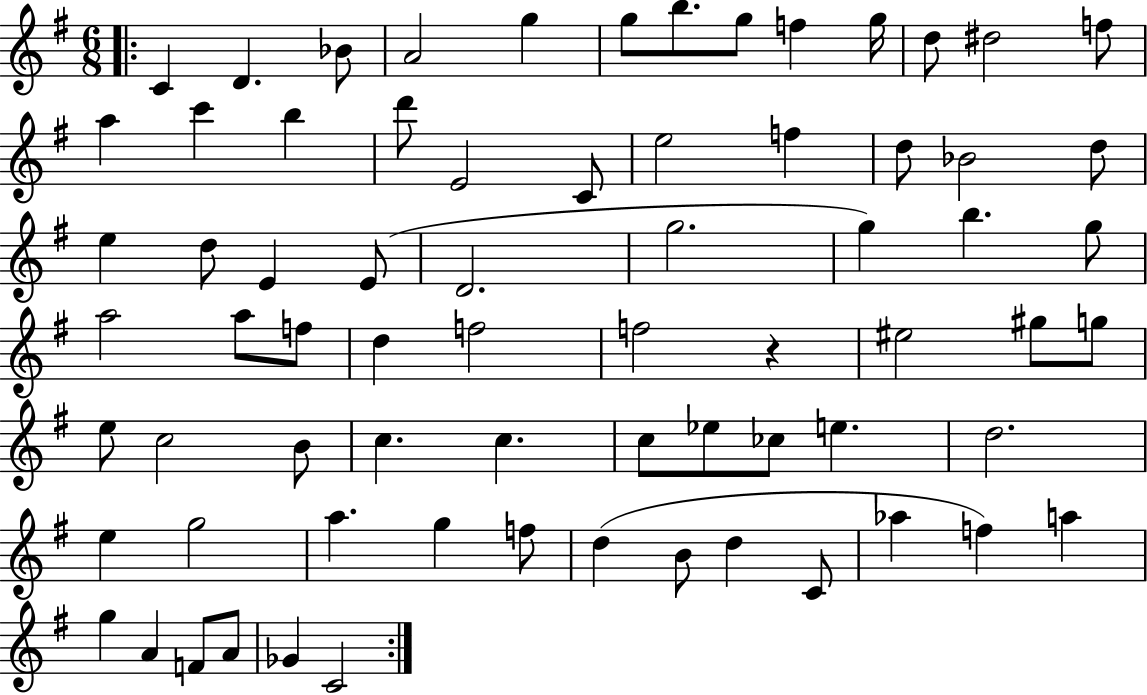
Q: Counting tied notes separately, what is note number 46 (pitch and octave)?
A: C5